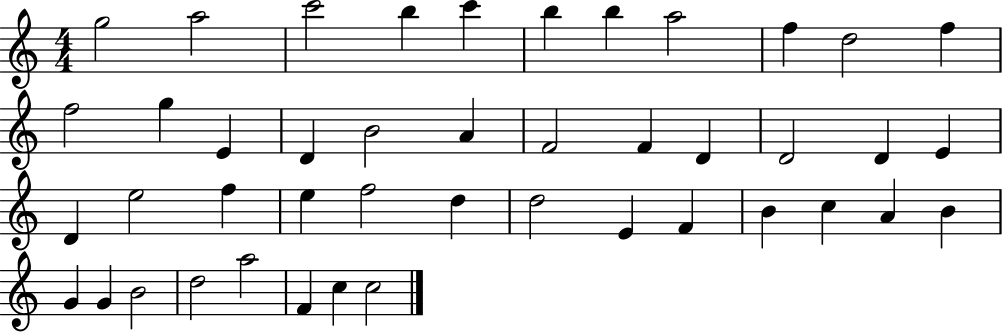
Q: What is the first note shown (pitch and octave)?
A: G5